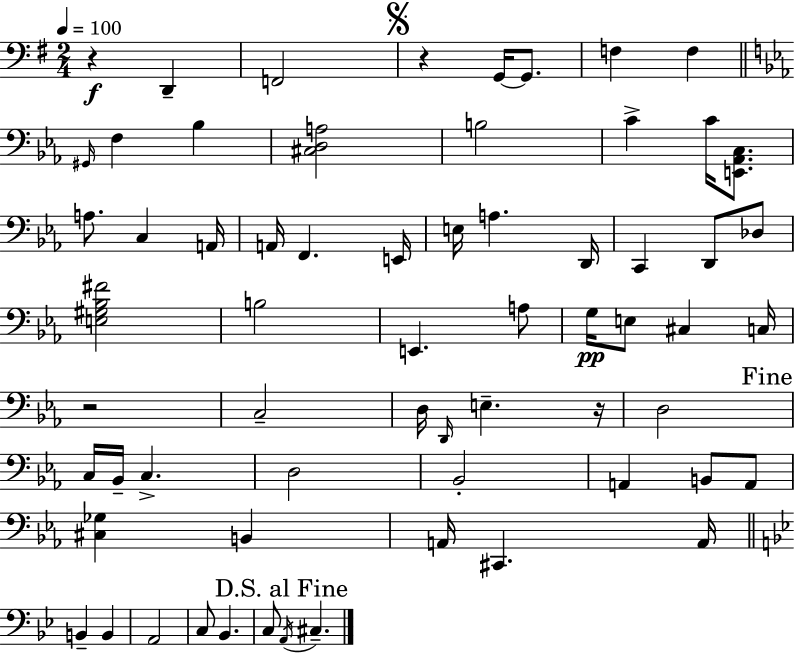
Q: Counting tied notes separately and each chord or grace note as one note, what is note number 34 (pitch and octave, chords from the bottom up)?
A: C3